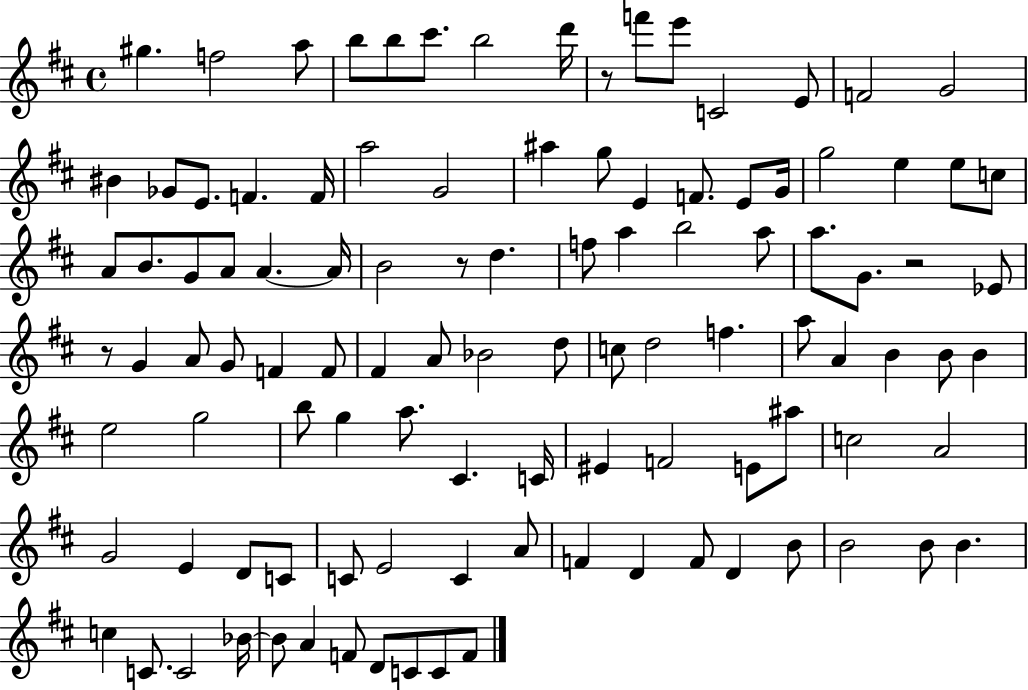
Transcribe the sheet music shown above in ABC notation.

X:1
T:
M:C
L:1/8
K:D
^g3 =f4 a | b b c'3/2 b4 d'/2 | z =f' e' =C4 E | =F4 G4 |
^B2 _G E3/2 =F3 =F/2 | a4 G4 | ^a2 g E2 =F3/2 E G/2 | g4 e2 e =c |
A B3/2 G A A3- A/2 | B4 z d3 | =f a2 b4 a | a3/2 G3/2 z4 _E |
z G2 A G =F2 =F | F2 A _B4 d | =c d4 =f3 | a A2 B2 B B2 |
e4 g4 | b g2 a3/2 C3 =C/2 | ^E2 =F4 =E ^a | =c4 A4 |
G4 E2 D =C | =C E4 =C2 A | =F2 D2 =F D2 B | B4 B B3 |
=c2 =C3/2 =C4 _B/2- | _B A2 =F D =C =C =F |]